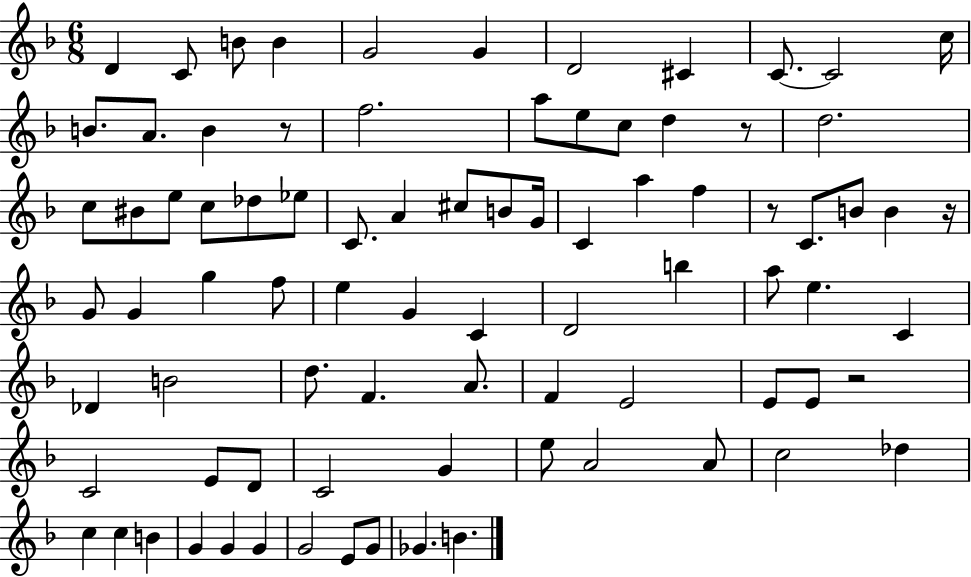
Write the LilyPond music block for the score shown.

{
  \clef treble
  \numericTimeSignature
  \time 6/8
  \key f \major
  d'4 c'8 b'8 b'4 | g'2 g'4 | d'2 cis'4 | c'8.~ c'2 c''16 | \break b'8. a'8. b'4 r8 | f''2. | a''8 e''8 c''8 d''4 r8 | d''2. | \break c''8 bis'8 e''8 c''8 des''8 ees''8 | c'8. a'4 cis''8 b'8 g'16 | c'4 a''4 f''4 | r8 c'8. b'8 b'4 r16 | \break g'8 g'4 g''4 f''8 | e''4 g'4 c'4 | d'2 b''4 | a''8 e''4. c'4 | \break des'4 b'2 | d''8. f'4. a'8. | f'4 e'2 | e'8 e'8 r2 | \break c'2 e'8 d'8 | c'2 g'4 | e''8 a'2 a'8 | c''2 des''4 | \break c''4 c''4 b'4 | g'4 g'4 g'4 | g'2 e'8 g'8 | ges'4. b'4. | \break \bar "|."
}